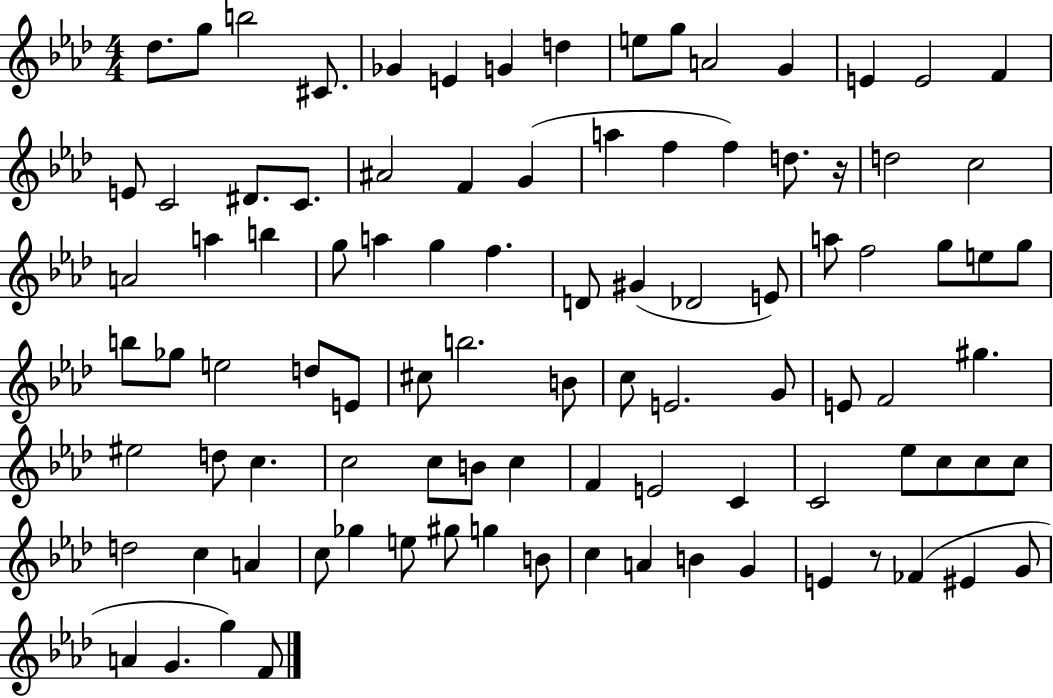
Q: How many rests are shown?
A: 2